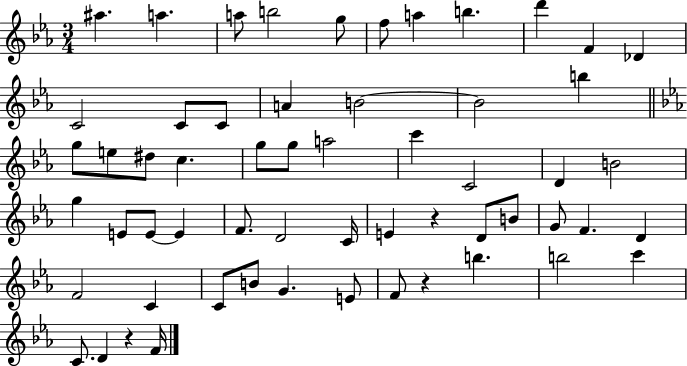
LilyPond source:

{
  \clef treble
  \numericTimeSignature
  \time 3/4
  \key ees \major
  ais''4. a''4. | a''8 b''2 g''8 | f''8 a''4 b''4. | d'''4 f'4 des'4 | \break c'2 c'8 c'8 | a'4 b'2~ | b'2 b''4 | \bar "||" \break \key ees \major g''8 e''8 dis''8 c''4. | g''8 g''8 a''2 | c'''4 c'2 | d'4 b'2 | \break g''4 e'8 e'8~ e'4 | f'8. d'2 c'16 | e'4 r4 d'8 b'8 | g'8 f'4. d'4 | \break f'2 c'4 | c'8 b'8 g'4. e'8 | f'8 r4 b''4. | b''2 c'''4 | \break c'8. d'4 r4 f'16 | \bar "|."
}